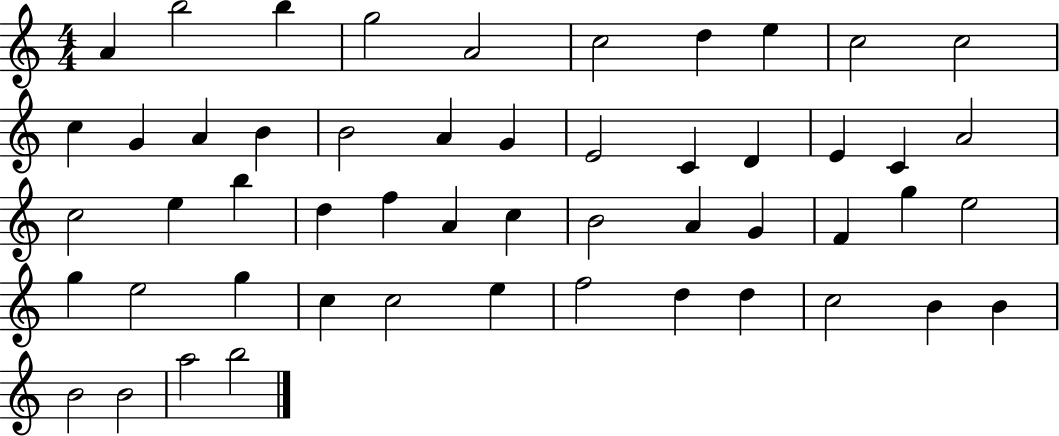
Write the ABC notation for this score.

X:1
T:
M:4/4
L:1/8
K:C
A2 b4 b2 | g4 A4 | c4 d2 e2 | c4 c4 |
c2 G2 A2 B2 | B4 A2 G2 | E4 C2 D2 | E2 C2 A4 |
c4 e2 b2 | d2 f2 A2 c2 | B4 A2 G2 | F2 g2 e4 |
g2 e4 g2 | c2 c4 e2 | f4 d2 d2 | c4 B2 B2 |
B4 B4 | a4 b4 |]